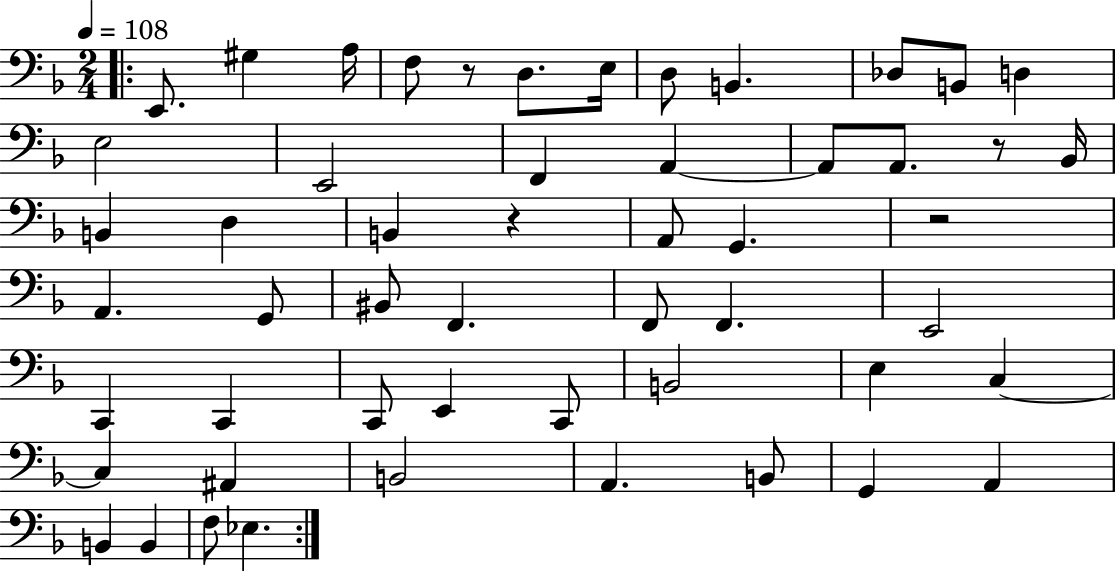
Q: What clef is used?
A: bass